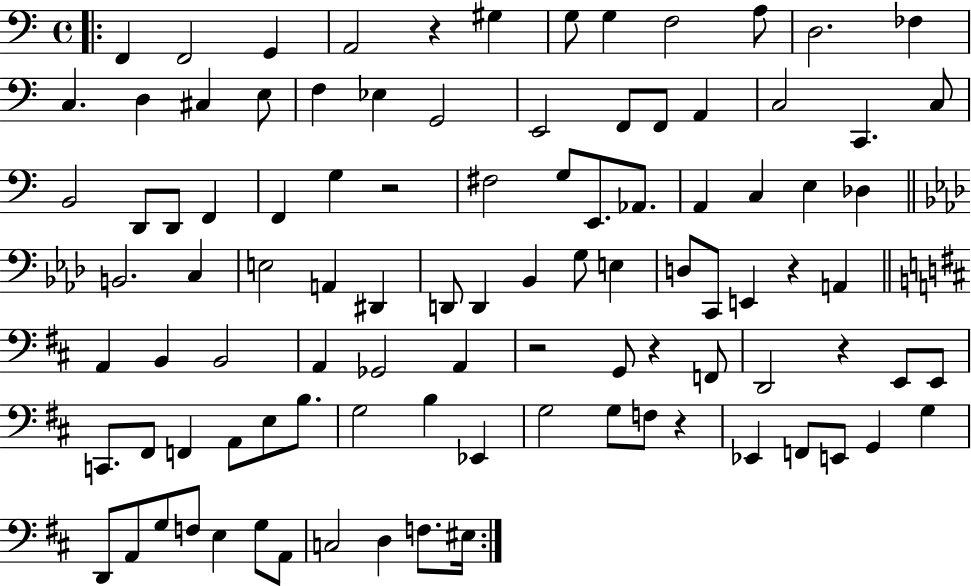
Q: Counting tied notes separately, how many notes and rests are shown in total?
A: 99